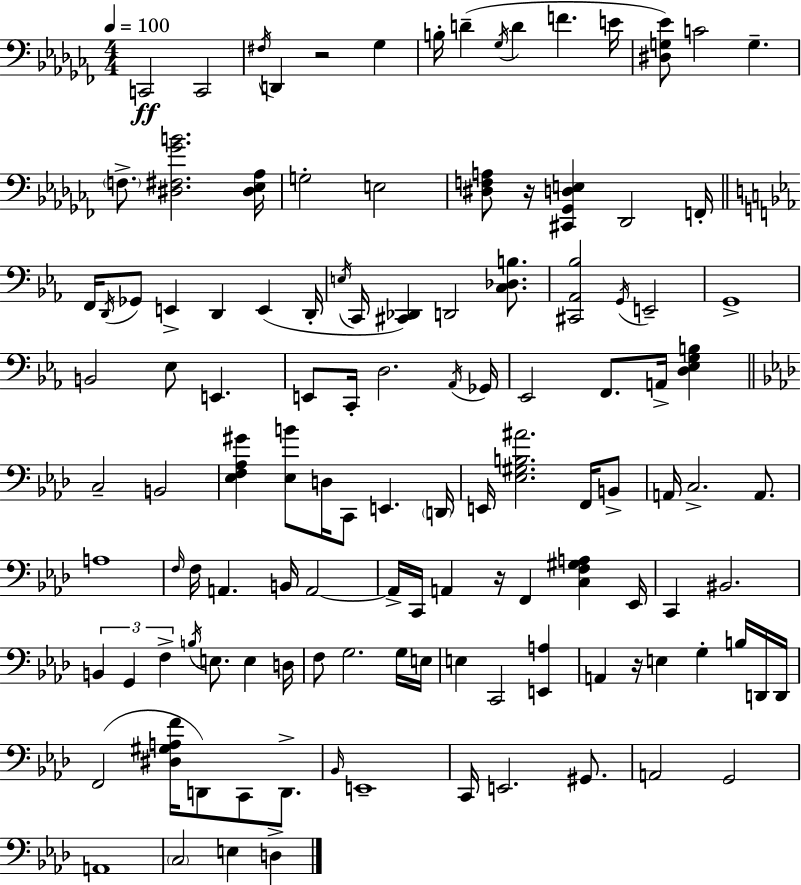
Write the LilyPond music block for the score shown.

{
  \clef bass
  \numericTimeSignature
  \time 4/4
  \key aes \minor
  \tempo 4 = 100
  c,2\ff c,2 | \acciaccatura { fis16 } d,4 r2 ges4 | b16-. d'4--( \acciaccatura { ges16 } d'4 f'4. e'16 | <dis g ees'>8) c'2 g4.-- | \break \parenthesize f8.-> <dis fis ges' b'>2. <dis ees aes>16 | g2-. e2 | <dis f a>8 r16 <cis, ges, d e>4 des,2 f,16-. | \bar "||" \break \key ees \major f,16 \acciaccatura { d,16 } ges,8 e,4-> d,4 e,4( d,16-. | \acciaccatura { e16 } c,16 <cis, des,>4) d,2 <c des b>8. | <cis, aes, bes>2 \acciaccatura { g,16 } e,2-- | g,1-> | \break b,2 ees8 e,4. | e,8 c,16-. d2. \acciaccatura { aes,16 } ges,16 | ees,2 f,8. a,16-> <d ees g b>4 | \bar "||" \break \key aes \major c2-- b,2 | <ees f aes gis'>4 <ees b'>8 d16 c,8 e,4. \parenthesize d,16 | e,16 <ees gis b ais'>2. f,16 b,8-> | a,16 c2.-> a,8. | \break a1 | \grace { f16 } f16 a,4. b,16 a,2~ | a,16-> c,16 a,4 r16 f,4 <c f gis a>4 ees,16 | c,4 bis,2. | \break \tuplet 3/2 { b,4 g,4 f4-> } \acciaccatura { b16 } e8. e4 d16 | f8 g2. g16 e16 | e4 c,2 <e, a>4 | a,4 r16 e4 g4-. b16 d,16 d,16 | \break f,2( <dis gis a f'>16 d,8) c,8 d,8.-> | \grace { bes,16 } e,1-- | c,16 e,2. gis,8. | a,2 g,2 | \break a,1 | \parenthesize c2 e4 d4-> | \bar "|."
}